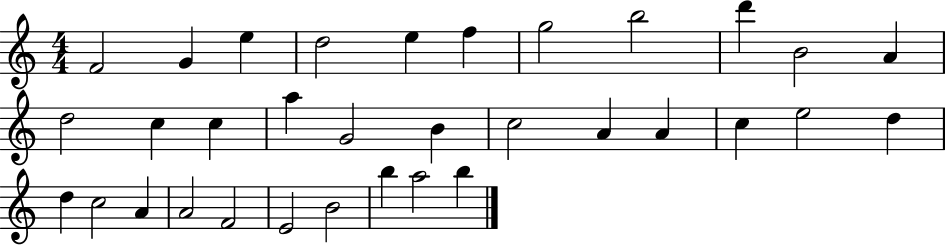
F4/h G4/q E5/q D5/h E5/q F5/q G5/h B5/h D6/q B4/h A4/q D5/h C5/q C5/q A5/q G4/h B4/q C5/h A4/q A4/q C5/q E5/h D5/q D5/q C5/h A4/q A4/h F4/h E4/h B4/h B5/q A5/h B5/q